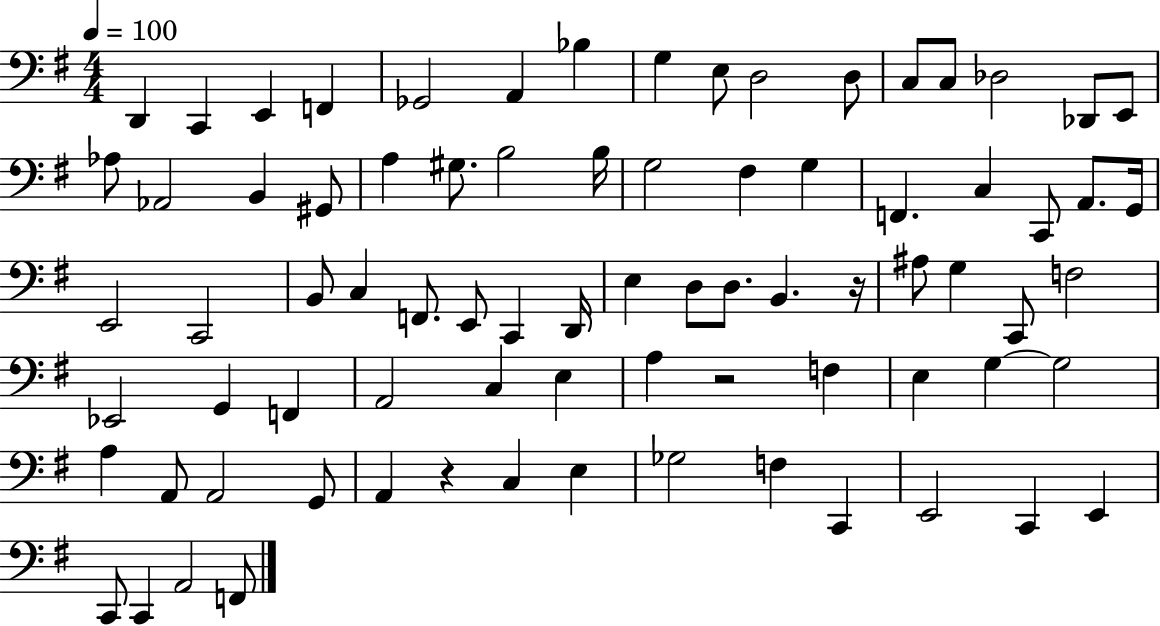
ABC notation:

X:1
T:
M:4/4
L:1/8
Q:1/4=100
K:G clef=bass
D,,2 C,,2 E,,2 =F,,2 | _G,,4 A,,2 _B,2 | G,2 E, D,4 D, | C, C, _D,4 _D,, E,, |
_A, _A,,4 B,,2 ^G,, | A,2 ^G,3/2 B,4 B,/2 | G,4 F,2 G,2 | =F,,3 C,2 C,, A,,3/2 G,,/2 |
E,,4 C,,4 | B,, C,2 =F,,3/2 E,, C,,2 D,,/2 | E,2 D, D,3/2 B,,3 z/2 | ^A, G,2 C,, =F,4 |
_E,,4 G,,2 =F,,2 | A,,4 C,2 E,2 | A,2 z4 =F,2 | E,2 G,2- G,4 |
A,2 A,, A,,4 G,, | A,,2 z2 C,2 E,2 | _G,4 =F,2 C,,2 | E,,4 C,,2 E,,2 |
C,, C,,2 A,,4 =F,, |]